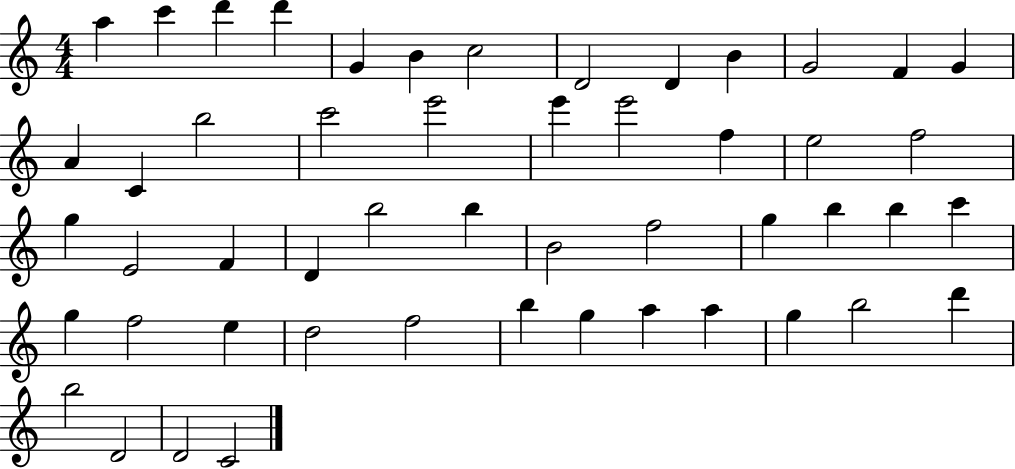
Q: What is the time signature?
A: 4/4